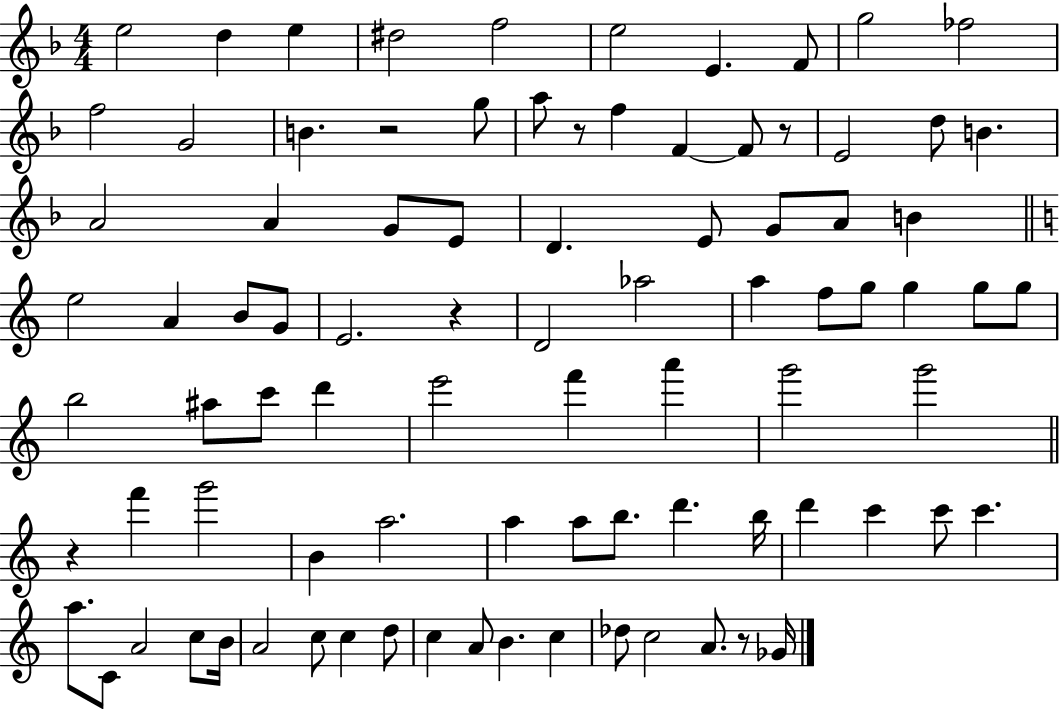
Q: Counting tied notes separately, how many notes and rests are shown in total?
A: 88